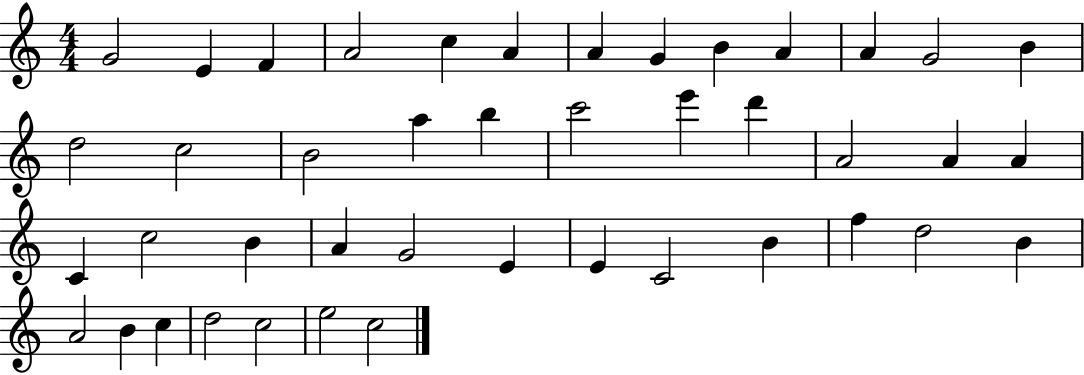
{
  \clef treble
  \numericTimeSignature
  \time 4/4
  \key c \major
  g'2 e'4 f'4 | a'2 c''4 a'4 | a'4 g'4 b'4 a'4 | a'4 g'2 b'4 | \break d''2 c''2 | b'2 a''4 b''4 | c'''2 e'''4 d'''4 | a'2 a'4 a'4 | \break c'4 c''2 b'4 | a'4 g'2 e'4 | e'4 c'2 b'4 | f''4 d''2 b'4 | \break a'2 b'4 c''4 | d''2 c''2 | e''2 c''2 | \bar "|."
}